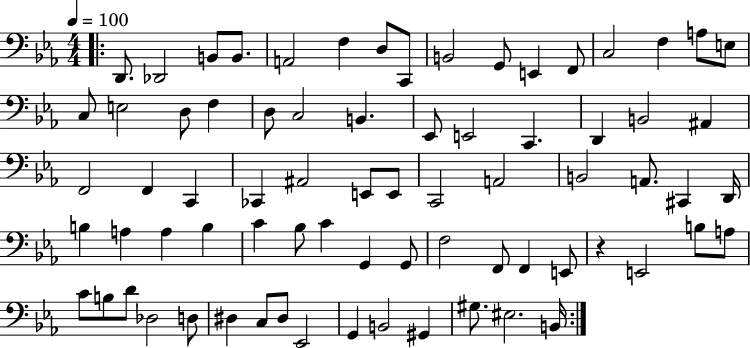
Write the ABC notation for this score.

X:1
T:
M:4/4
L:1/8
Q:1/4=100
K:Eb clef=bass
|: D,,3/2 _D,,4 =B,, =B,,3/2 | =A,,4 F,2 D, C,, | =B,,4 G,, =E,,2 F,, | C,4 F,2 =A, =E, |
C, =E,4 D, F,2 | D, C,4 =B,,3 | E,, =E,,4 C,,3 | D,,2 =B,,4 ^A,,2 |
F,,4 F,,2 C,,2 | _C,,2 ^A,,4 =E,, =E,, | C,,4 =A,,4 | =B,,4 =A,,3/2 ^C,,2 D,,/2 |
=B,2 =A,2 =A,2 =B,2 | C2 B, C2 G,,2 G,, | F,4 F,, F,,2 =E,, | z2 =E,,4 =B, =A, |
C =B, D _D,4 =D, | ^D,2 C, ^D, E,,4 | G,,2 =B,,4 ^G,,2 | ^G,3/2 ^E,6 =B,,/2 :|